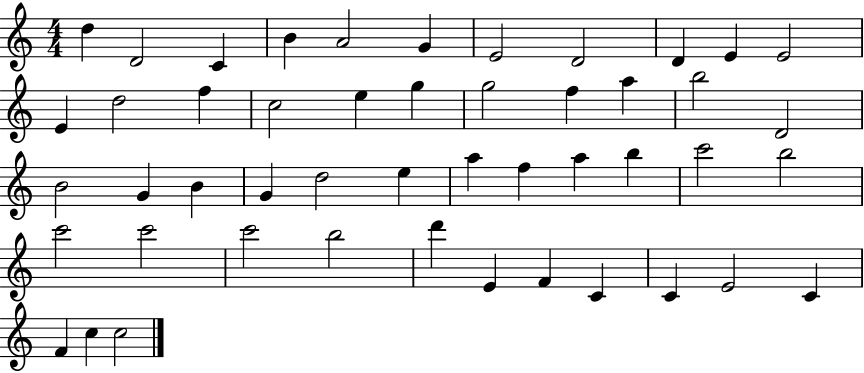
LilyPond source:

{
  \clef treble
  \numericTimeSignature
  \time 4/4
  \key c \major
  d''4 d'2 c'4 | b'4 a'2 g'4 | e'2 d'2 | d'4 e'4 e'2 | \break e'4 d''2 f''4 | c''2 e''4 g''4 | g''2 f''4 a''4 | b''2 d'2 | \break b'2 g'4 b'4 | g'4 d''2 e''4 | a''4 f''4 a''4 b''4 | c'''2 b''2 | \break c'''2 c'''2 | c'''2 b''2 | d'''4 e'4 f'4 c'4 | c'4 e'2 c'4 | \break f'4 c''4 c''2 | \bar "|."
}